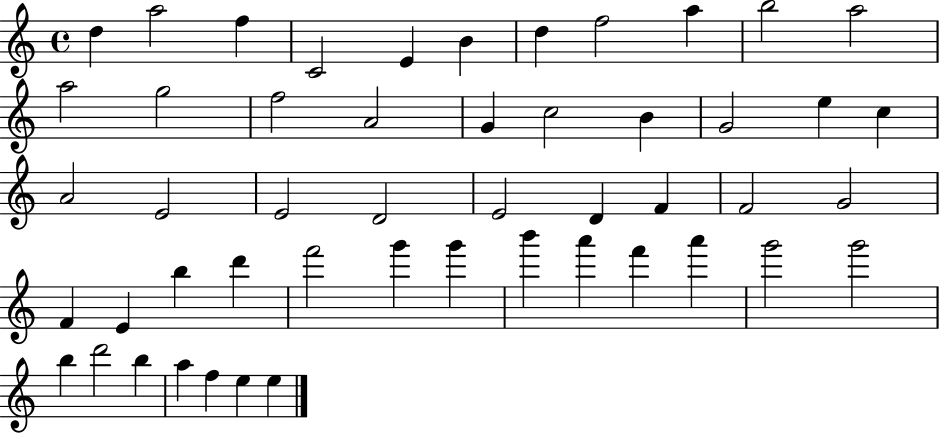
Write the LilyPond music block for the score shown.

{
  \clef treble
  \time 4/4
  \defaultTimeSignature
  \key c \major
  d''4 a''2 f''4 | c'2 e'4 b'4 | d''4 f''2 a''4 | b''2 a''2 | \break a''2 g''2 | f''2 a'2 | g'4 c''2 b'4 | g'2 e''4 c''4 | \break a'2 e'2 | e'2 d'2 | e'2 d'4 f'4 | f'2 g'2 | \break f'4 e'4 b''4 d'''4 | f'''2 g'''4 g'''4 | b'''4 a'''4 f'''4 a'''4 | g'''2 g'''2 | \break b''4 d'''2 b''4 | a''4 f''4 e''4 e''4 | \bar "|."
}